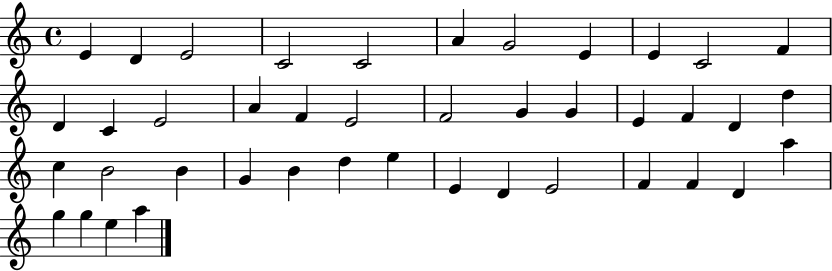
E4/q D4/q E4/h C4/h C4/h A4/q G4/h E4/q E4/q C4/h F4/q D4/q C4/q E4/h A4/q F4/q E4/h F4/h G4/q G4/q E4/q F4/q D4/q D5/q C5/q B4/h B4/q G4/q B4/q D5/q E5/q E4/q D4/q E4/h F4/q F4/q D4/q A5/q G5/q G5/q E5/q A5/q